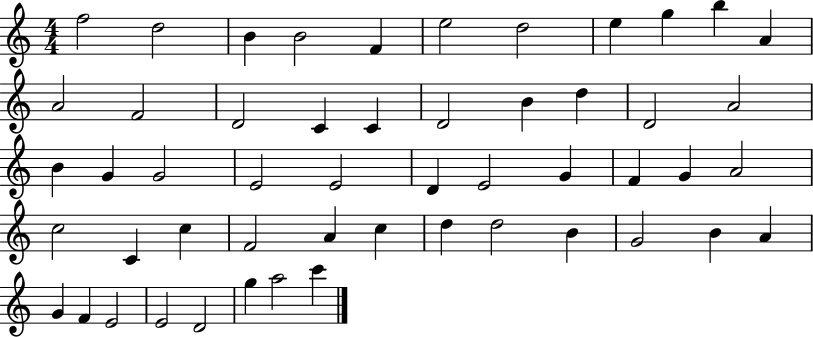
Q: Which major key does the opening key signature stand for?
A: C major